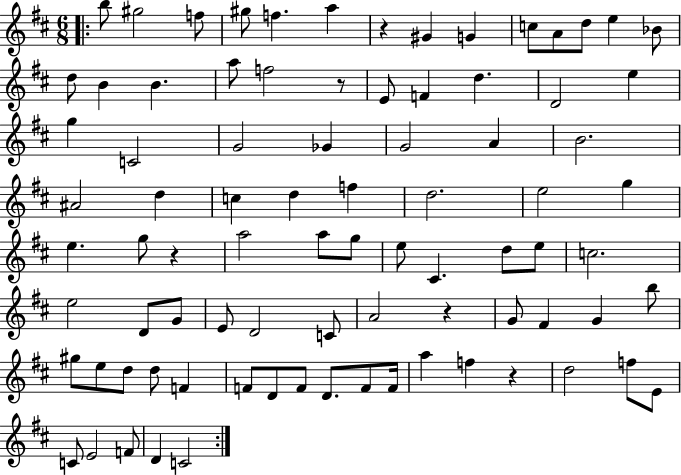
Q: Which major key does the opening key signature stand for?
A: D major